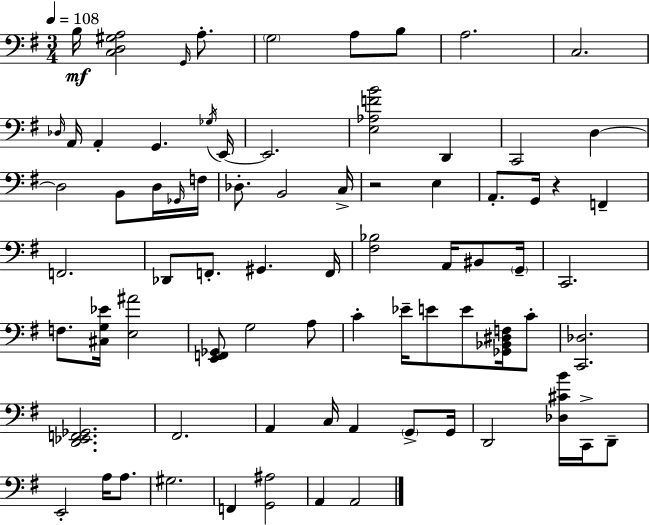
{
  \clef bass
  \numericTimeSignature
  \time 3/4
  \key g \major
  \tempo 4 = 108
  b16\mf <c d gis a>2 \grace { g,16 } a8.-. | \parenthesize g2 a8 b8 | a2. | c2. | \break \grace { des16 } a,16 a,4-. g,4. \acciaccatura { ges16 } e,16~ | e,2. | <e aes f' b'>2 d,4 | c,2 d4~ | \break d2 b,8 d16 \grace { ges,16 } f16 | des8.-. b,2 c16-> | r2 e4 | a,8.-. g,16 r4 f,4-- | \break f,2. | des,8 f,8.-. gis,4. f,16 | <fis bes>2 a,16 bis,8 \parenthesize g,16-- | c,2. | \break f8. <cis g ees'>16 <e ais'>2 | <e, f, ges,>8 g2 a8 | c'4-. ees'16-- e'8 e'8 <ges, bes, dis f>16 c'8-. | <c, des>2. | \break <d, ees, f, ges,>2. | fis,2. | a,4 c16 a,4 \parenthesize g,8-> g,16 | d,2 <des cis' b'>16 c,16-> d,8-- | \break e,2-. a16 a8. | gis2. | f,4 <g, ais>2 | a,4 a,2 | \break \bar "|."
}